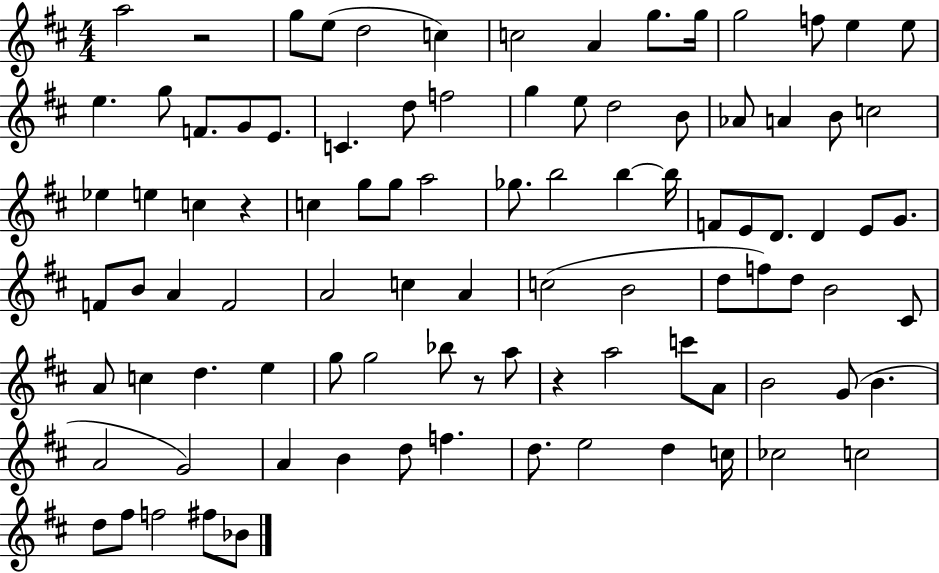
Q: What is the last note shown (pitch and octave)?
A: Bb4